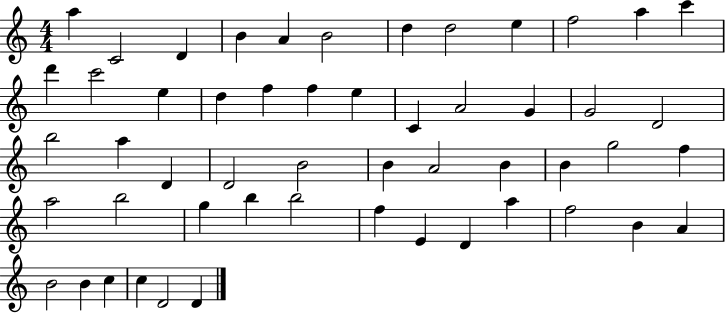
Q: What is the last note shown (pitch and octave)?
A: D4